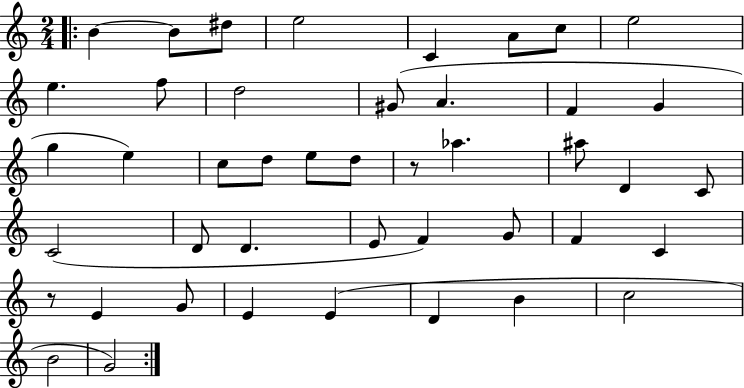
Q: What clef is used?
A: treble